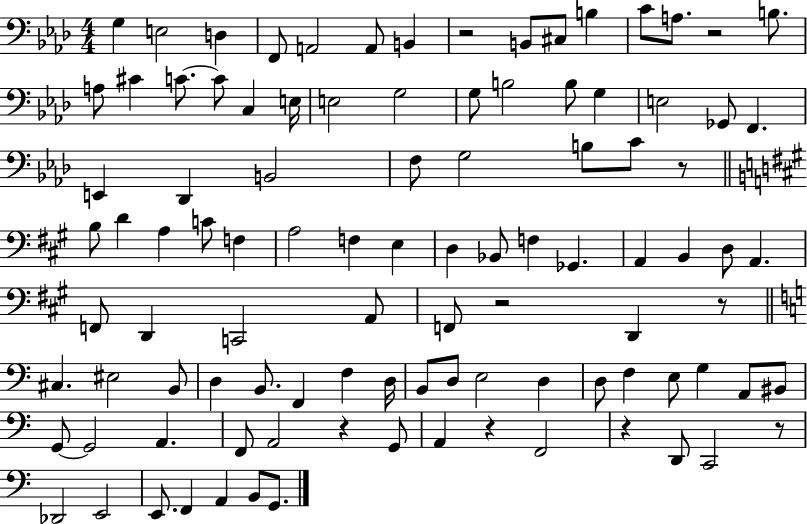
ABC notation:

X:1
T:
M:4/4
L:1/8
K:Ab clef=bass
G,2 =E,4 =D,2 | F,, =A,,4 =A,, =B,,2 | z4 =B,, ^C, =B,2 | C =A,3/2 z4 =B,3/2 |
=A, ^C2 =C3/2- =C =C,2 =E,/2 | =E,4 G,4 | G, =B,4 =B, G,2 | =E,4 _G,, F,,3 |
=E,,2 D,,2 =B,,4 | F, G,4 =B, C z ||
K:A clef=bass
B, D2 A,2 =C =F,2 | A,4 =F,2 E,2 | D,2 _B,, =F,2 _G,,3 | A,,2 B,,2 D, A,,3 |
=F,, D,,2 =C,,4 A,, | =F,, z4 D,,2 z ||
K:Am clef=bass
^C,3 ^E,4 B,, | D,2 B,,3/2 F,,2 F,2 D,/2 | B,, D, E,4 D,2 | D, F,2 E, G,2 A,, ^B,, |
G,,- G,,4 A,,3 | F,, A,,4 z2 G,, | A,,2 z2 F,,4 | z2 D,, C,,4 z |
_D,,4 E,,4 | E,,3/2 F,,2 A,,2 B,, G,,3/2 |]